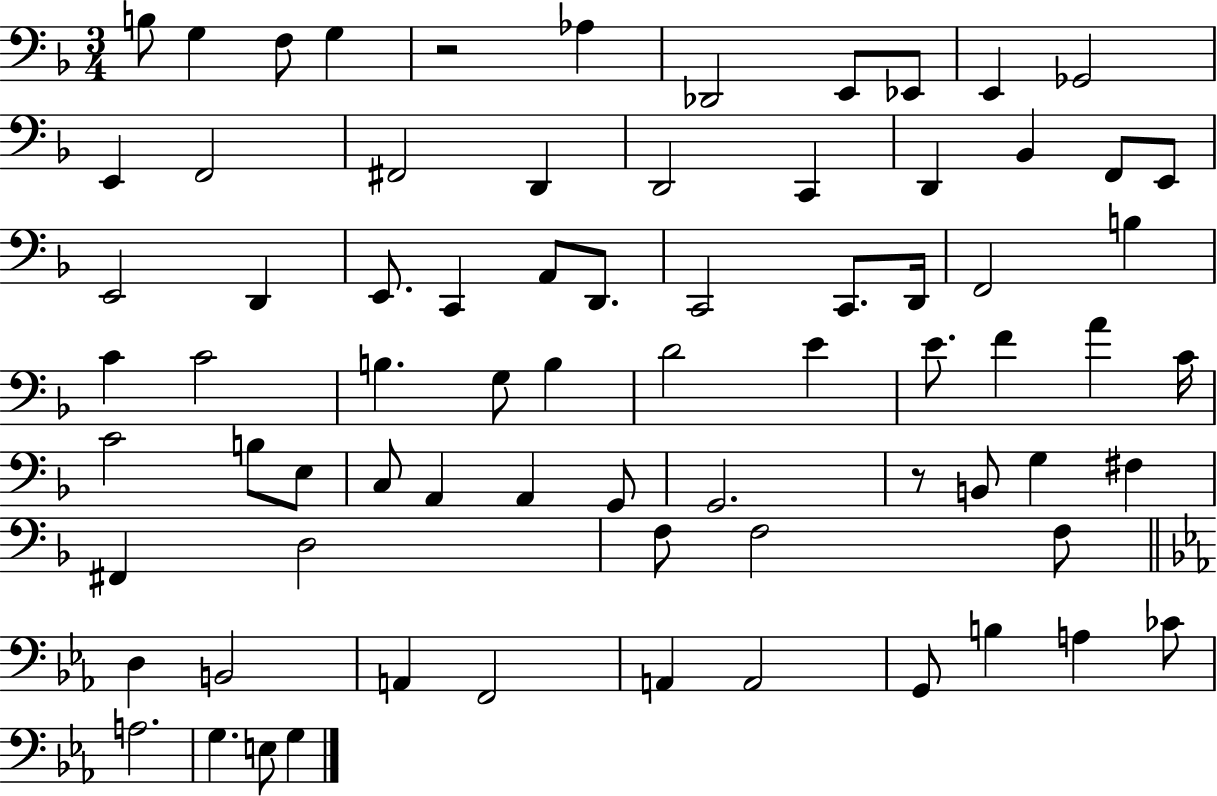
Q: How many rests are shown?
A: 2